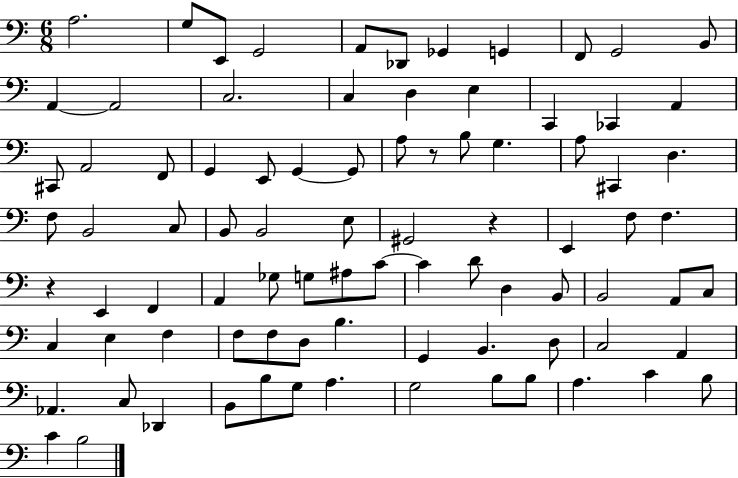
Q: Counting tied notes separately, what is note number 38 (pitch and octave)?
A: B2